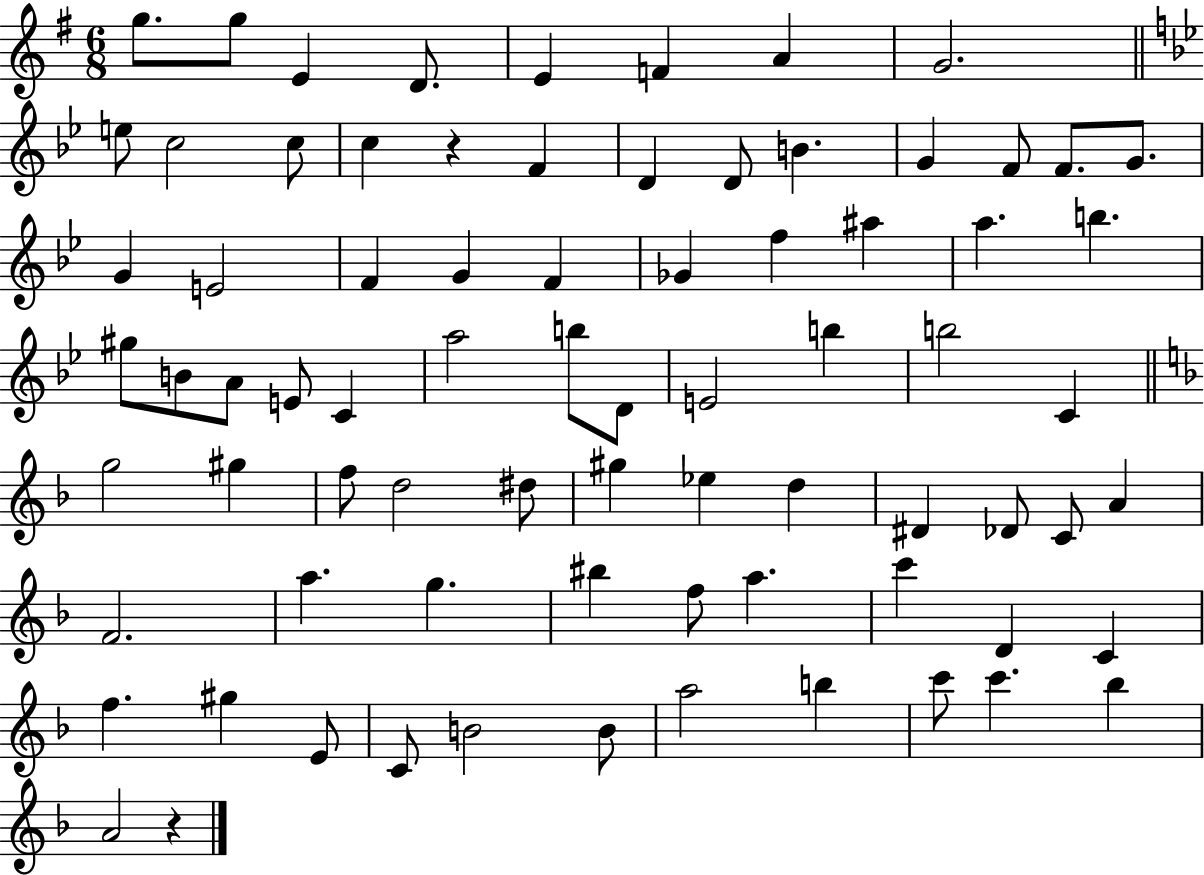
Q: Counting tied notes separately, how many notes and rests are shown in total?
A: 77